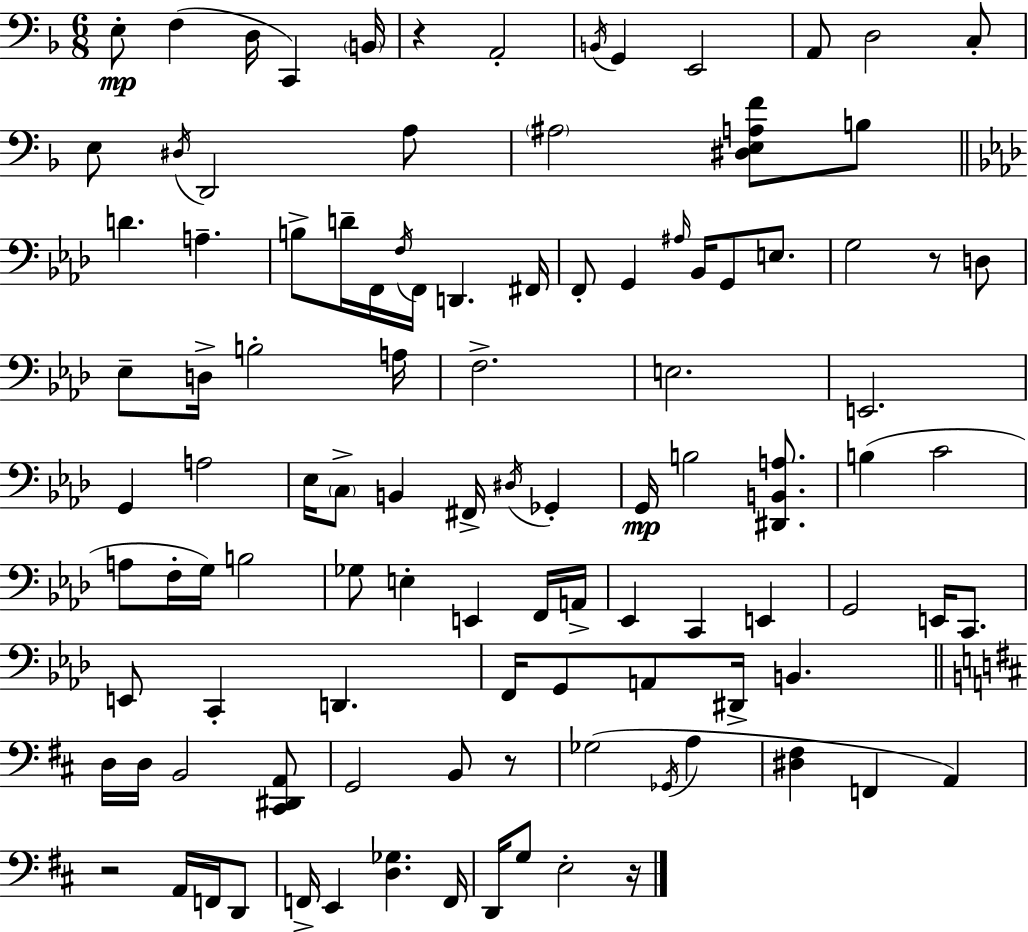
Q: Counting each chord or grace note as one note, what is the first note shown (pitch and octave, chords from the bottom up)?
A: E3